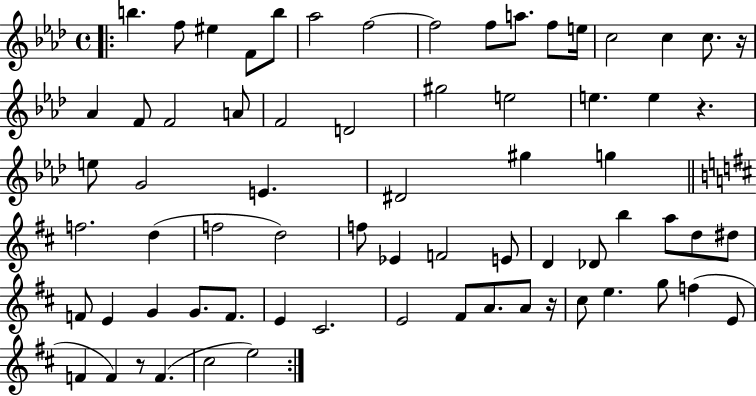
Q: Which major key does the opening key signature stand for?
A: Ab major